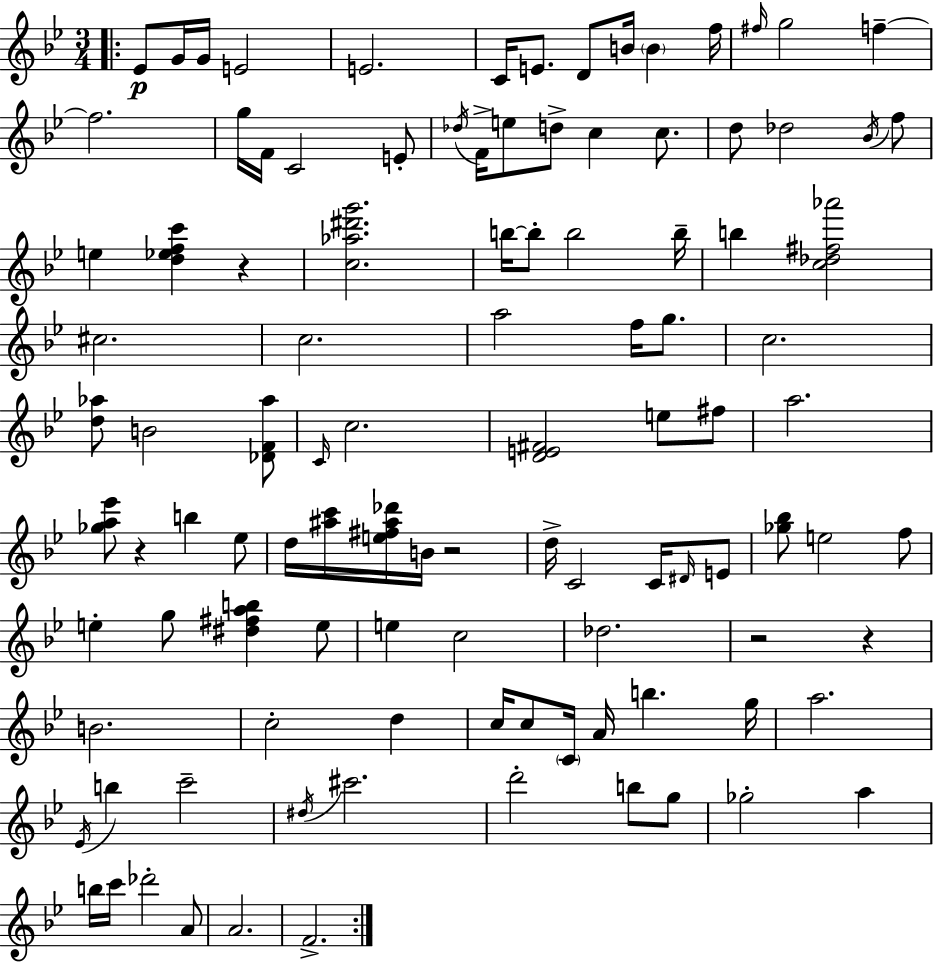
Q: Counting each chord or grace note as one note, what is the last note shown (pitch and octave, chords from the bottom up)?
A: F4